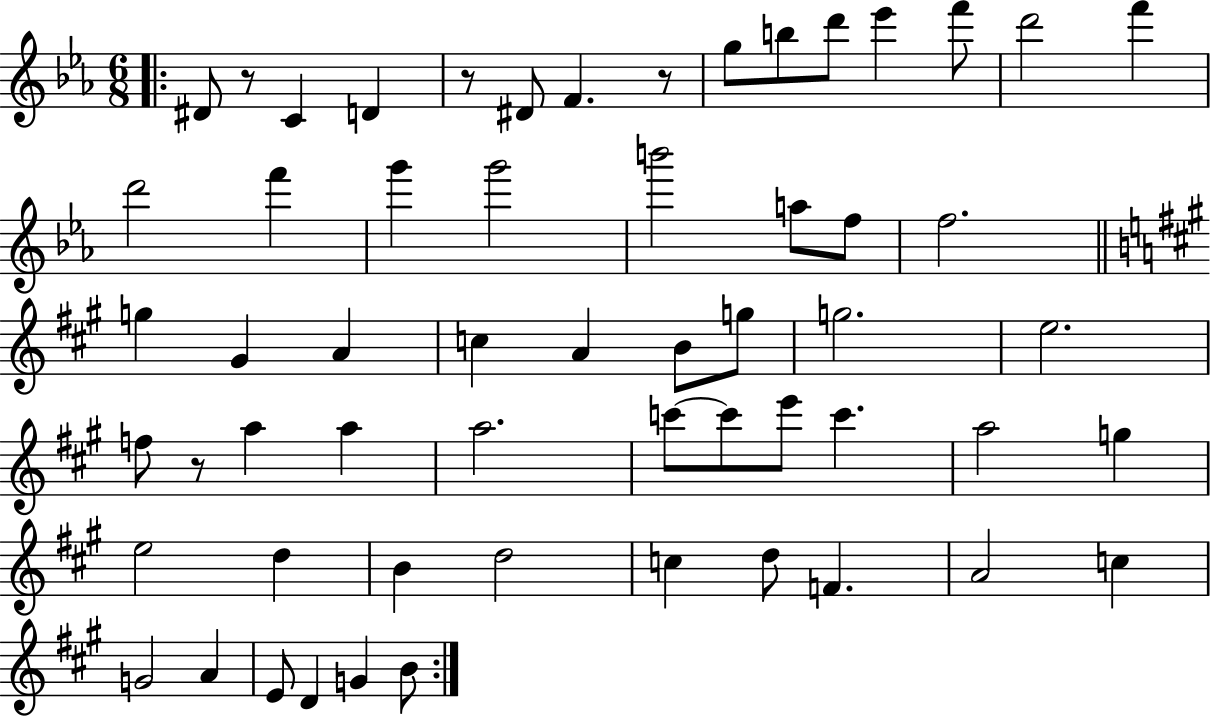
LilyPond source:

{
  \clef treble
  \numericTimeSignature
  \time 6/8
  \key ees \major
  \repeat volta 2 { \bar ".|:" dis'8 r8 c'4 d'4 | r8 dis'8 f'4. r8 | g''8 b''8 d'''8 ees'''4 f'''8 | d'''2 f'''4 | \break d'''2 f'''4 | g'''4 g'''2 | b'''2 a''8 f''8 | f''2. | \break \bar "||" \break \key a \major g''4 gis'4 a'4 | c''4 a'4 b'8 g''8 | g''2. | e''2. | \break f''8 r8 a''4 a''4 | a''2. | c'''8~ c'''8 e'''8 c'''4. | a''2 g''4 | \break e''2 d''4 | b'4 d''2 | c''4 d''8 f'4. | a'2 c''4 | \break g'2 a'4 | e'8 d'4 g'4 b'8 | }
}